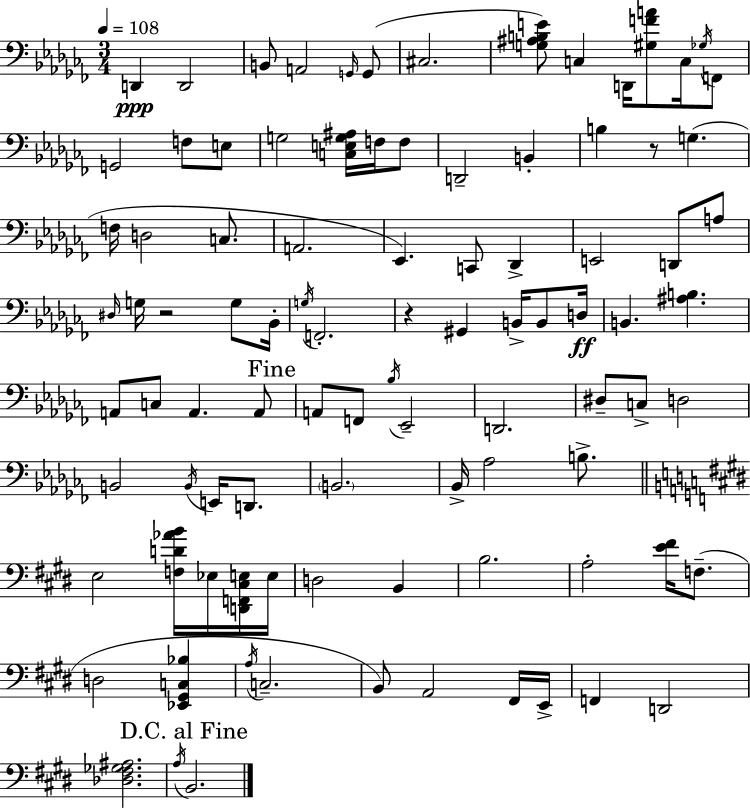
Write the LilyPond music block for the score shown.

{
  \clef bass
  \numericTimeSignature
  \time 3/4
  \key aes \minor
  \tempo 4 = 108
  d,4\ppp d,2 | b,8 a,2 \grace { g,16 } g,8( | cis2. | <g ais b e'>8) c4 d,16 <gis f' a'>8 c16 \acciaccatura { ges16 } f,8 | \break g,2 f8 e8 | g2 <c e g ais>16 f16 f8 | d,2-- b,4-. | b4 r8 g4.( | \break f16 d2 c8. | a,2. | ees,4.) c,8 des,4-> | e,2 d,8 a8 | \break \grace { dis16 } g16 r2 g8 bes,16-. | \acciaccatura { g16 } f,2.-. | r4 gis,4 b,16-> b,8 d16\ff | b,4. <ais b>4. | \break a,8 c8 a,4. a,8 | \once \override Score.RehearsalMark.break-visibility = #begin-of-line-invisible \once \override Score.RehearsalMark.self-alignment-X = #RIGHT \mark "Fine" a,8 f,8 \acciaccatura { bes16 } ees,2-- | d,2. | dis8-- c8-> d2 | \break b,2 \acciaccatura { b,16 } e,16 d,8. | \parenthesize b,2. | bes,16-> aes2 b8.-> | \bar "||" \break \key e \major e2 <f d' aes' b'>16 ees16 <d, f, cis e>16 e16 | d2 b,4 | b2. | a2-. <e' fis'>16 f8.--( | \break d2 <ees, gis, c bes>4 | \acciaccatura { a16 } c2.-- | b,8) a,2 fis,16 e,16-> | f,4 d,2 | \break <des fis ges ais>2. | \acciaccatura { a16 } b,2. | \once \override Score.RehearsalMark.break-visibility = #begin-of-line-invisible \once \override Score.RehearsalMark.self-alignment-X = #RIGHT \mark "D.C. al Fine" \bar "|."
}